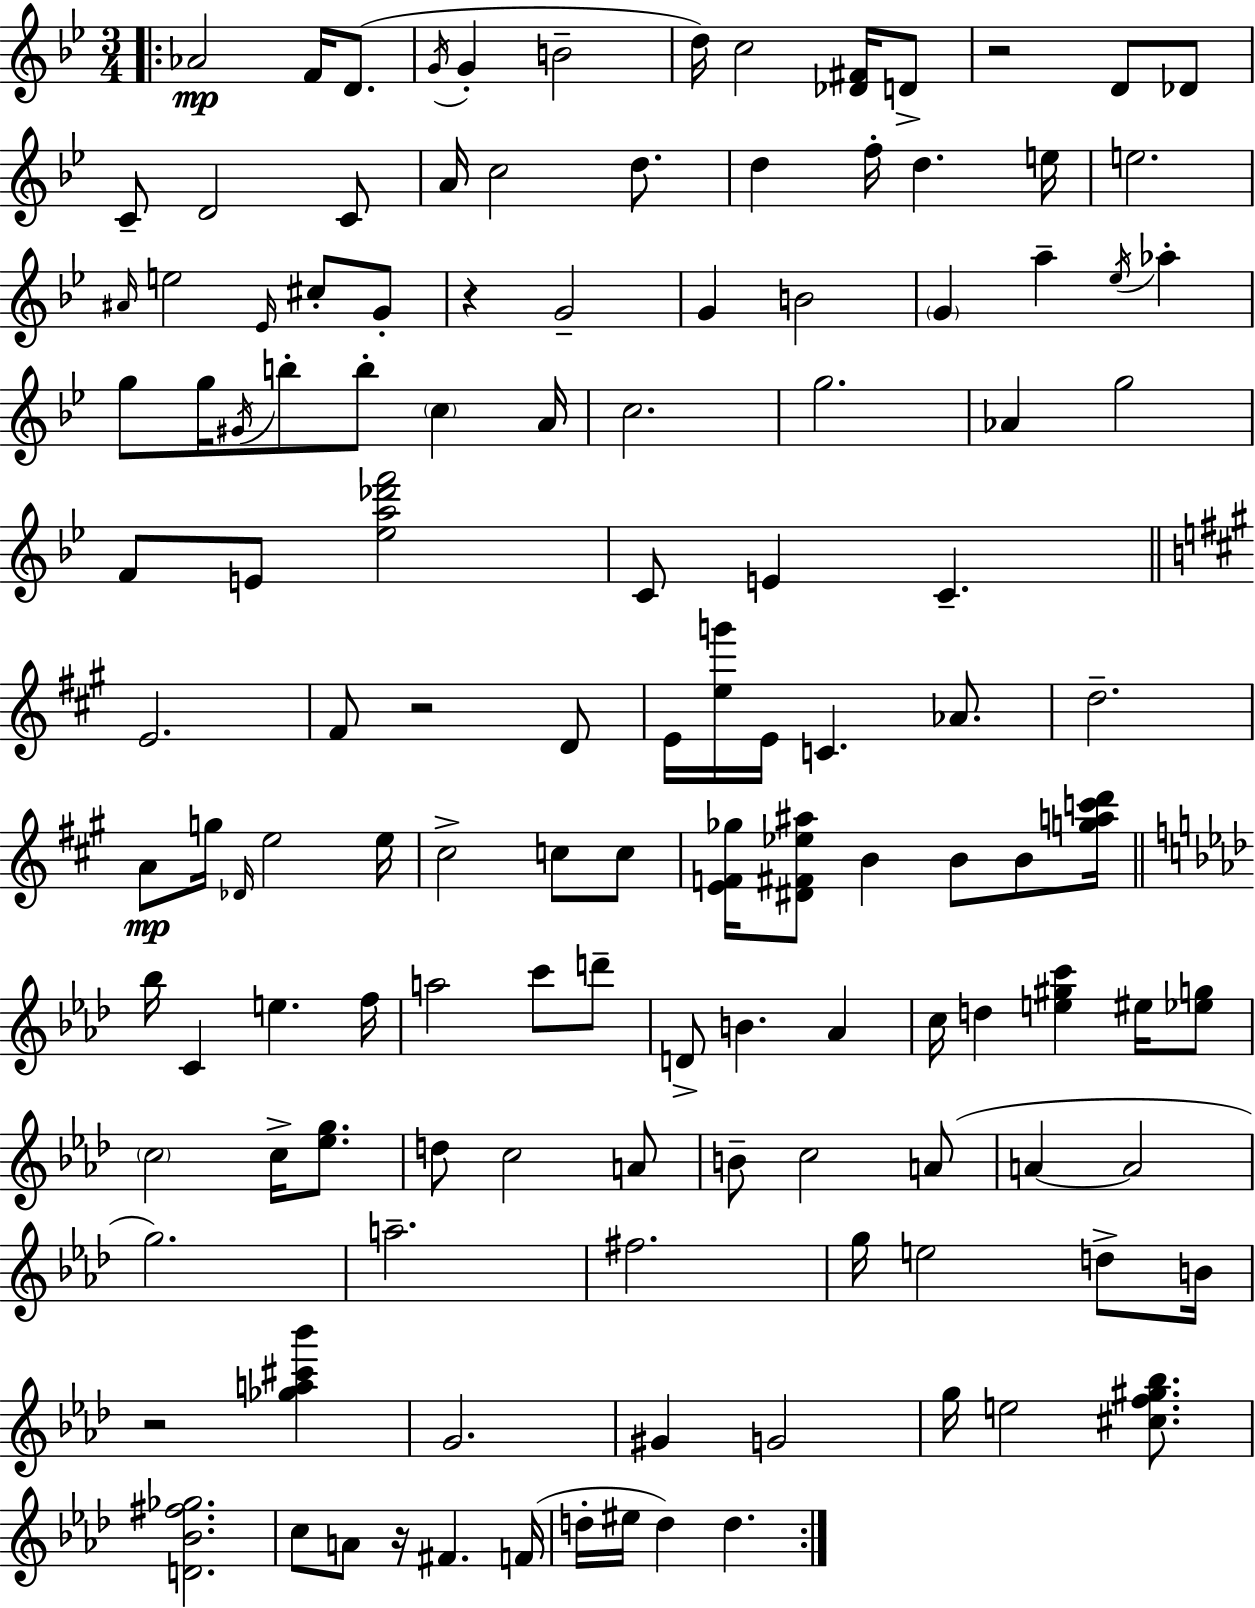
Ab4/h F4/s D4/e. {G4/s} G4/q B4/h D5/s C5/h [Db4,F#4]/s D4/e R/h D4/e Db4/e C4/e D4/h C4/e A4/s C5/h D5/e. D5/q F5/s D5/q. E5/s E5/h. {A#4/s} E5/h {Eb4/s} C#5/e G4/e R/q G4/h G4/q B4/h G4/q A5/q {Eb5/s} Ab5/q G5/e G5/s {G#4/s} B5/e B5/e C5/q A4/s C5/h. G5/h. Ab4/q G5/h F4/e E4/e [Eb5,A5,Db6,F6]/h C4/e E4/q C4/q. E4/h. F#4/e R/h D4/e E4/s [E5,G6]/s E4/s C4/q. Ab4/e. D5/h. A4/e G5/s {Db4/s} E5/h E5/s C#5/h C5/e C5/e [E4,F4,Gb5]/s [D#4,F#4,Eb5,A#5]/e B4/q B4/e B4/e [G5,A5,C6,D6]/s Bb5/s C4/q E5/q. F5/s A5/h C6/e D6/e D4/e B4/q. Ab4/q C5/s D5/q [E5,G#5,C6]/q E#5/s [Eb5,G5]/e C5/h C5/s [Eb5,G5]/e. D5/e C5/h A4/e B4/e C5/h A4/e A4/q A4/h G5/h. A5/h. F#5/h. G5/s E5/h D5/e B4/s R/h [Gb5,A5,C#6,Bb6]/q G4/h. G#4/q G4/h G5/s E5/h [C#5,F5,G#5,Bb5]/e. [D4,Bb4,F#5,Gb5]/h. C5/e A4/e R/s F#4/q. F4/s D5/s E#5/s D5/q D5/q.